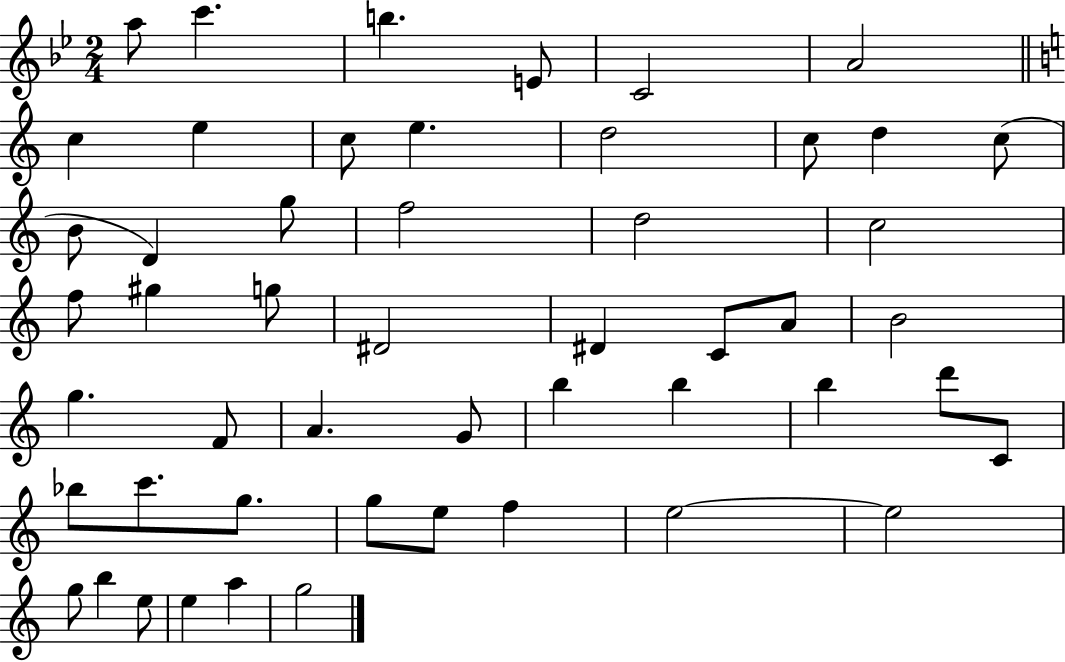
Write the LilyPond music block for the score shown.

{
  \clef treble
  \numericTimeSignature
  \time 2/4
  \key bes \major
  a''8 c'''4. | b''4. e'8 | c'2 | a'2 | \break \bar "||" \break \key a \minor c''4 e''4 | c''8 e''4. | d''2 | c''8 d''4 c''8( | \break b'8 d'4) g''8 | f''2 | d''2 | c''2 | \break f''8 gis''4 g''8 | dis'2 | dis'4 c'8 a'8 | b'2 | \break g''4. f'8 | a'4. g'8 | b''4 b''4 | b''4 d'''8 c'8 | \break bes''8 c'''8. g''8. | g''8 e''8 f''4 | e''2~ | e''2 | \break g''8 b''4 e''8 | e''4 a''4 | g''2 | \bar "|."
}